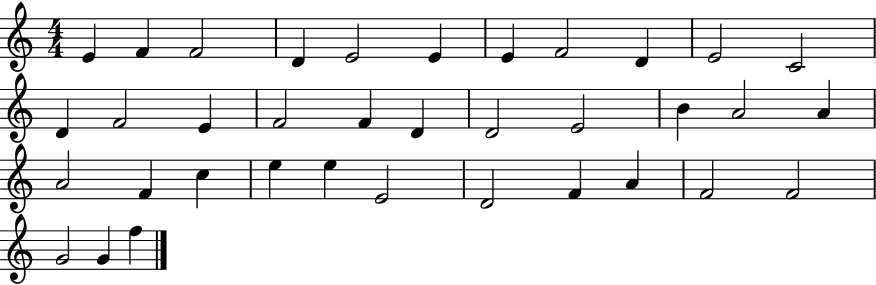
{
  \clef treble
  \numericTimeSignature
  \time 4/4
  \key c \major
  e'4 f'4 f'2 | d'4 e'2 e'4 | e'4 f'2 d'4 | e'2 c'2 | \break d'4 f'2 e'4 | f'2 f'4 d'4 | d'2 e'2 | b'4 a'2 a'4 | \break a'2 f'4 c''4 | e''4 e''4 e'2 | d'2 f'4 a'4 | f'2 f'2 | \break g'2 g'4 f''4 | \bar "|."
}